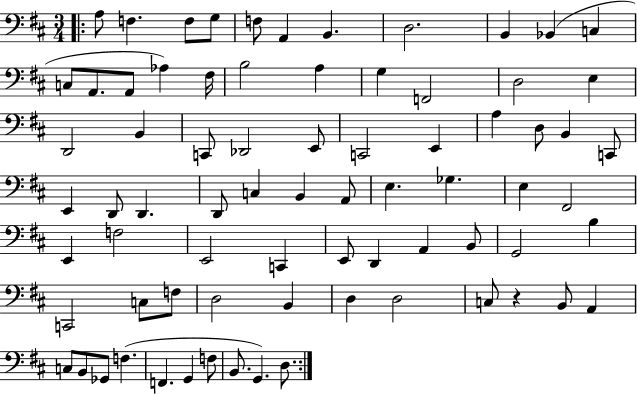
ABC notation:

X:1
T:
M:3/4
L:1/8
K:D clef=bass
|: A, =F,3 =F, G, | =F, A,,2 B,,3 | D,6 | B,,2 (_B,,2 =C,2 |
=C, A,,3/2 A,, _A,2) F,/2 | B,4 A,2 | G,2 =F,,4 | D,4 E,2 |
D,,4 B,,2 | =C,, _D,,4 E,, | =C,,4 E,,2 | A,2 D, B,,2 =C,, |
E,,2 D,, D,,3 | D,, =C,2 B,,2 A,, | E,3 _G,3 | E,2 F,,4 |
E,,2 =F,4 | E,,4 =C,,2 | E,, D,,2 A,,2 B,, | G,,4 B,2 |
=C,,4 =C, =F, | D,4 B,,2 | D,2 D,4 | =C, z2 B,, A,,2 |
=C, B,, _G,, (=F,3 | =F,,3 G,,2 =F, | B,,3/2 G,,3) D,3/2 :|